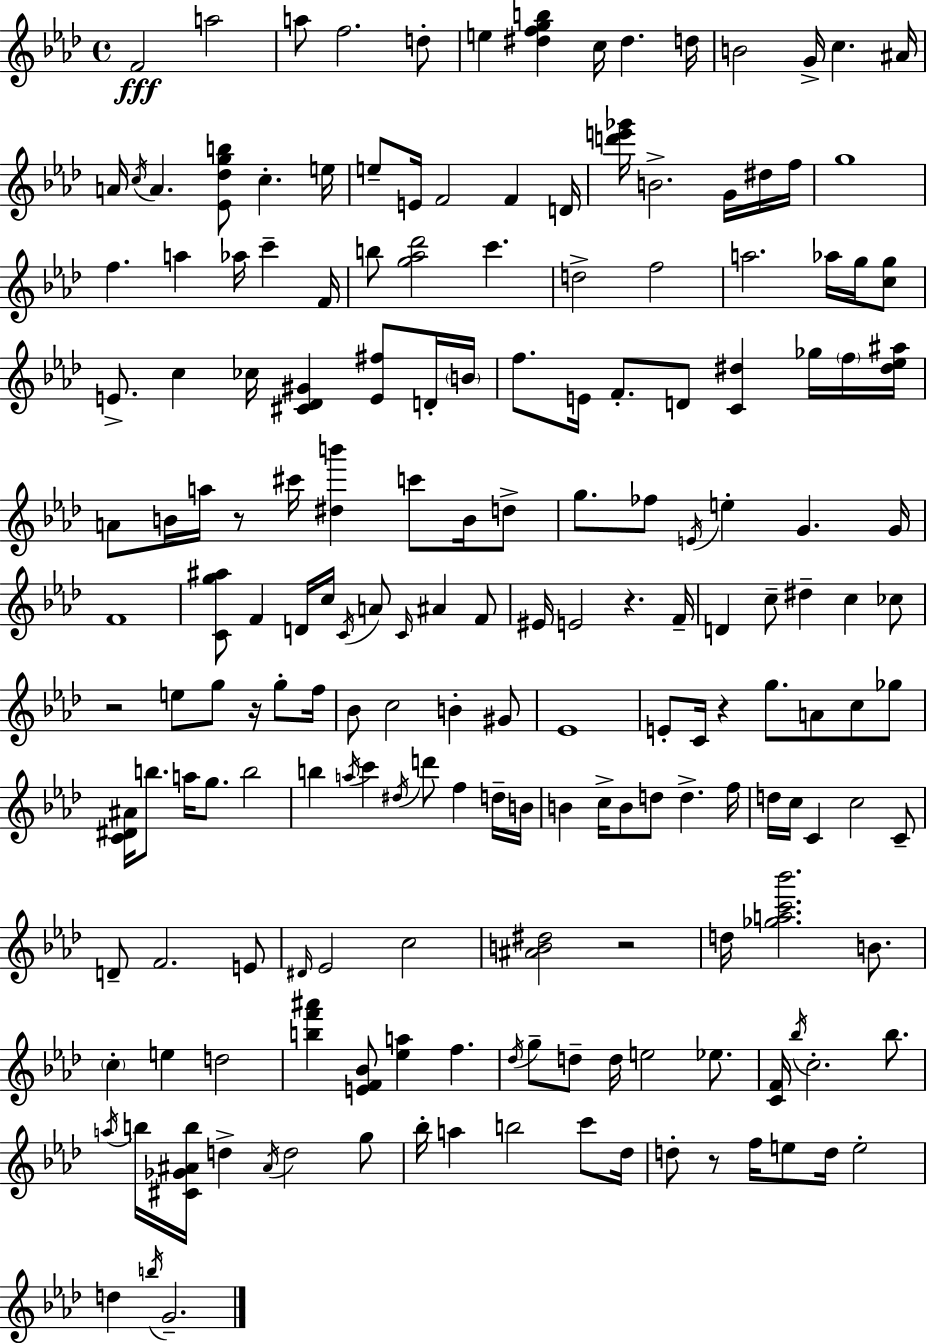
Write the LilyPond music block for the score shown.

{
  \clef treble
  \time 4/4
  \defaultTimeSignature
  \key f \minor
  f'2\fff a''2 | a''8 f''2. d''8-. | e''4 <dis'' f'' g'' b''>4 c''16 dis''4. d''16 | b'2 g'16-> c''4. ais'16 | \break a'16 \acciaccatura { c''16 } a'4. <ees' des'' g'' b''>8 c''4.-. e''16 | e''8-- e'16 f'2 f'4 d'16 | <d''' e''' ges'''>16 b'2.-> g'16 dis''16 f''16 | g''1 | \break f''4. a''4 aes''16 c'''4-- f'16 | b''8 <g'' aes'' des'''>2 c'''4. | d''2-> f''2 | a''2. aes''16 g''16 <c'' g''>8 | \break e'8.-> c''4 ces''16 <cis' des' gis'>4 <e' fis''>8 d'16-. \parenthesize b'16 | f''8. e'16 f'8.-. d'8 <c' dis''>4 ges''16 \parenthesize f''16 <dis'' ees'' ais''>16 | a'8 b'16 a''16 r8 cis'''16 <dis'' b'''>4 c'''8 b'16 d''8-> | g''8. fes''8 \acciaccatura { e'16 } e''4-. g'4. g'16 | \break f'1 | <c' g'' ais''>8 f'4 d'16 c''16 \acciaccatura { c'16 } a'8 \grace { c'16 } ais'4 f'8 | eis'16 e'2 r4. f'16-- | d'4 c''8-- dis''4-- c''4 ces''8 | \break r2 e''8 g''8 r16 g''8-. f''16 | bes'8 c''2 b'4-. gis'8 | ees'1 | e'8-. c'16 r4 g''8. a'8 c''8 ges''8 | \break <c' dis' ais'>16 b''8. a''16 g''8. b''2 | b''4 \acciaccatura { a''16 } c'''4 \acciaccatura { dis''16 } d'''8 f''4 d''16-- b'16 | b'4 c''16-> b'8 d''8 d''4.-> f''16 | d''16 c''16 c'4 c''2 c'8-- | \break d'8-- f'2. e'8 | \grace { dis'16 } ees'2 c''2 | <ais' b' dis''>2 r2 | d''16 <ges'' a'' c''' bes'''>2. b'8. | \break \parenthesize c''4-. e''4 d''2 | <b'' f''' ais'''>4 <e' f' bes'>8 <ees'' a''>4 f''4. | \acciaccatura { des''16 } g''8-- d''8-- d''16 e''2 ees''8. | <c' f'>16 \acciaccatura { bes''16 } c''2.-. bes''8. | \break \acciaccatura { a''16 } b''16 <cis' ges' ais' b''>16 d''4-> \acciaccatura { ais'16 } d''2 g''8 | bes''16-. a''4 b''2 c'''8 des''16 | d''8-. r8 f''16 e''8 d''16 e''2-. | d''4 \acciaccatura { b''16 } g'2.-- | \break \bar "|."
}